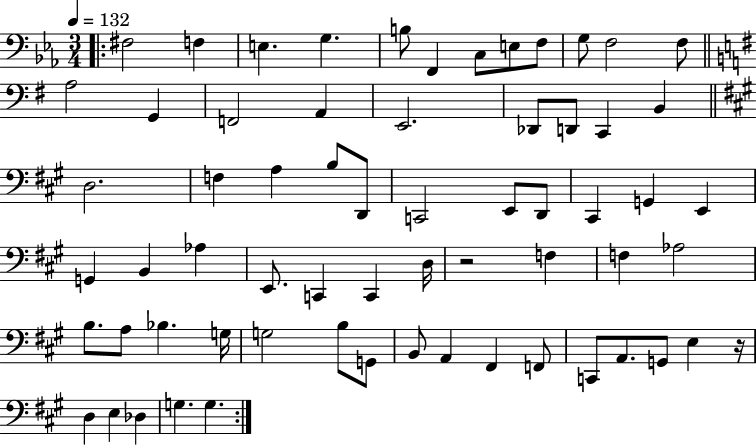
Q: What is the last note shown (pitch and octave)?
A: G3